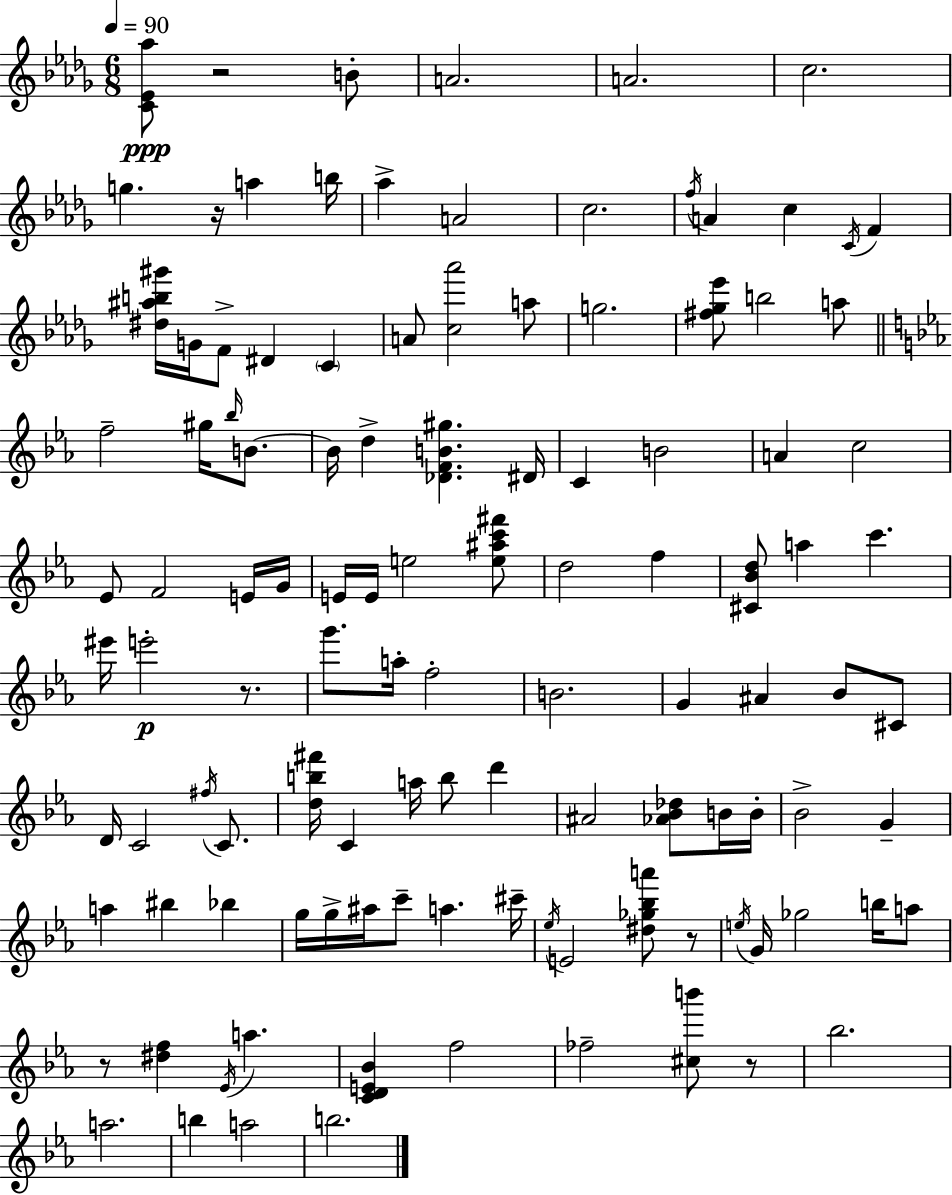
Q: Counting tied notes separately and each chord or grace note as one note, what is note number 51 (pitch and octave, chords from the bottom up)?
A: [C#4,Bb4,D5]